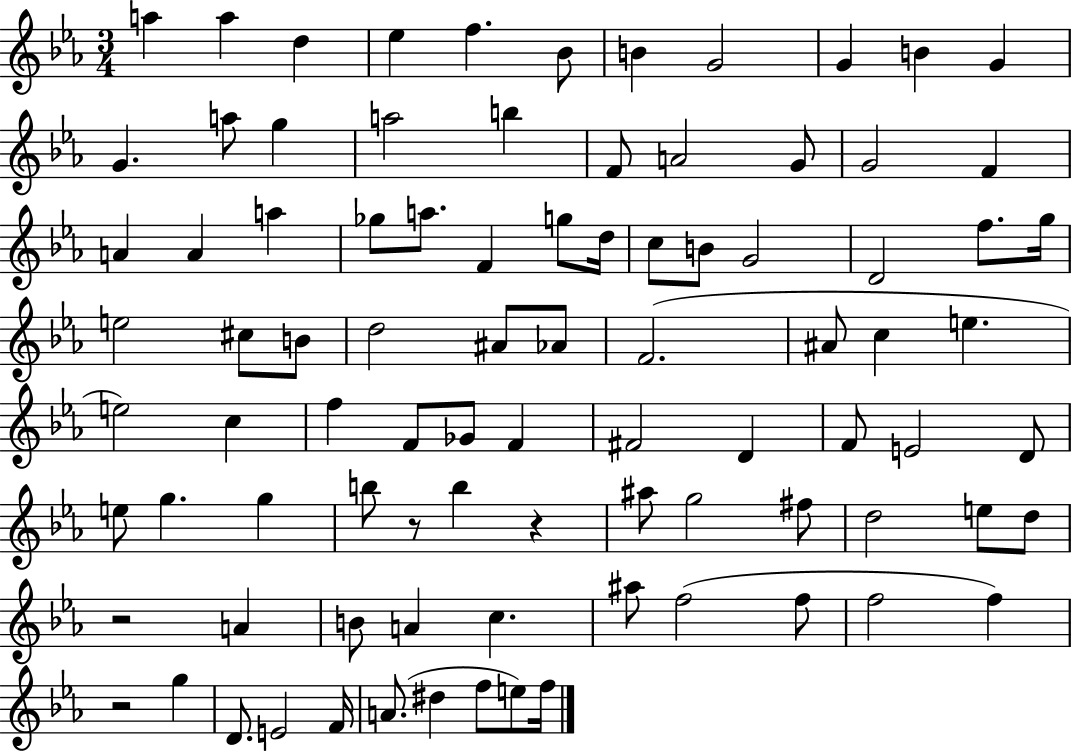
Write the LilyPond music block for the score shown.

{
  \clef treble
  \numericTimeSignature
  \time 3/4
  \key ees \major
  a''4 a''4 d''4 | ees''4 f''4. bes'8 | b'4 g'2 | g'4 b'4 g'4 | \break g'4. a''8 g''4 | a''2 b''4 | f'8 a'2 g'8 | g'2 f'4 | \break a'4 a'4 a''4 | ges''8 a''8. f'4 g''8 d''16 | c''8 b'8 g'2 | d'2 f''8. g''16 | \break e''2 cis''8 b'8 | d''2 ais'8 aes'8 | f'2.( | ais'8 c''4 e''4. | \break e''2) c''4 | f''4 f'8 ges'8 f'4 | fis'2 d'4 | f'8 e'2 d'8 | \break e''8 g''4. g''4 | b''8 r8 b''4 r4 | ais''8 g''2 fis''8 | d''2 e''8 d''8 | \break r2 a'4 | b'8 a'4 c''4. | ais''8 f''2( f''8 | f''2 f''4) | \break r2 g''4 | d'8. e'2 f'16 | a'8.( dis''4 f''8 e''8) f''16 | \bar "|."
}